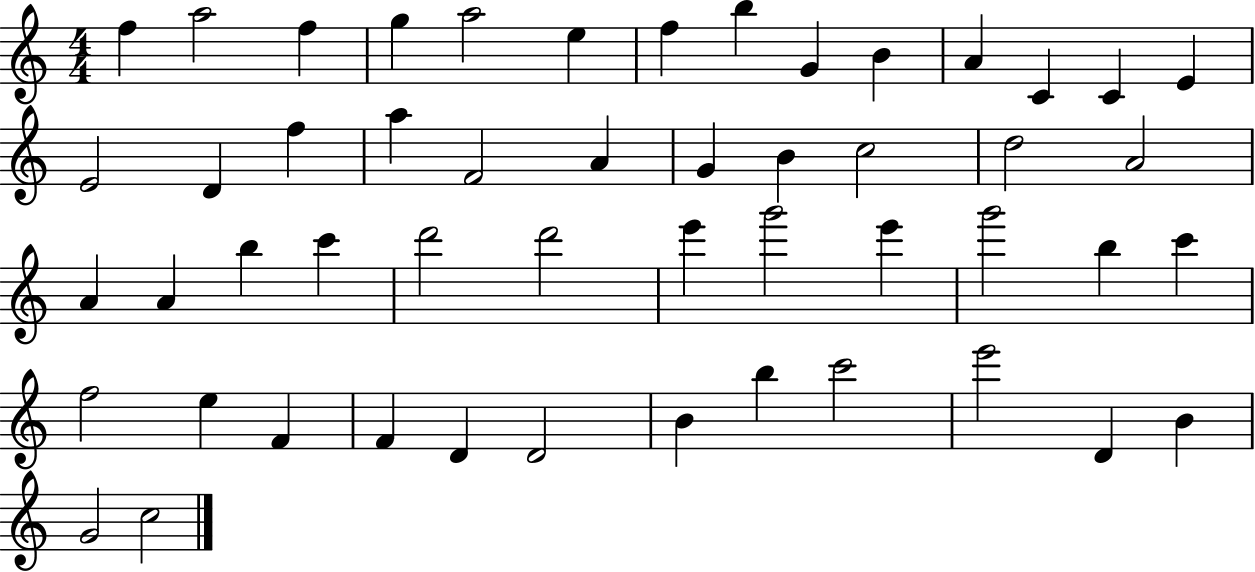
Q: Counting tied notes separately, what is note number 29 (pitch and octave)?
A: C6